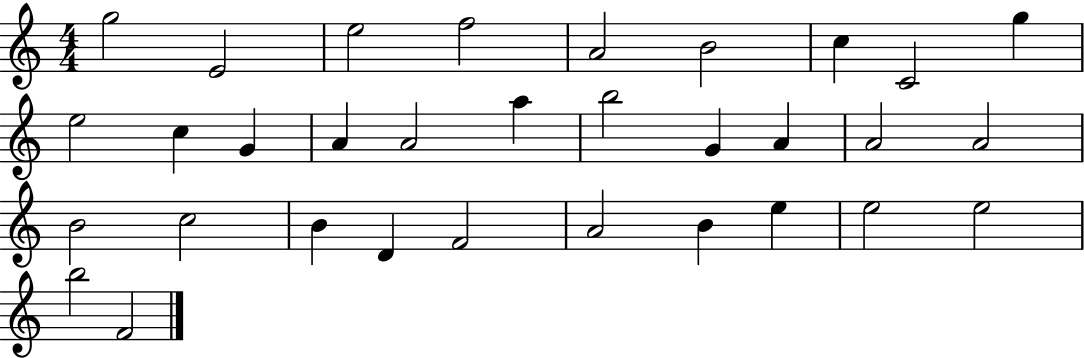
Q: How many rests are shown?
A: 0